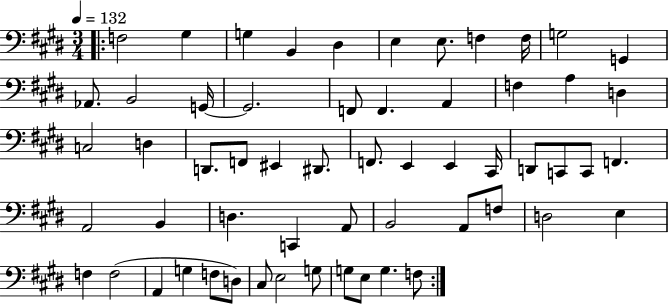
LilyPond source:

{
  \clef bass
  \numericTimeSignature
  \time 3/4
  \key e \major
  \tempo 4 = 132
  \repeat volta 2 { \bar ".|:" f2 gis4 | g4 b,4 dis4 | e4 e8. f4 f16 | g2 g,4 | \break aes,8. b,2 g,16~ | g,2. | f,8 f,4. a,4 | f4 a4 d4 | \break c2 d4 | d,8. f,8 eis,4 dis,8. | f,8. e,4 e,4 cis,16 | d,8 c,8 c,8 f,4. | \break a,2 b,4 | d4. c,4 a,8 | b,2 a,8 f8 | d2 e4 | \break f4 f2( | a,4 g4 f8 d8) | cis8 e2 g8 | g8 e8 g4. f8 | \break }
}